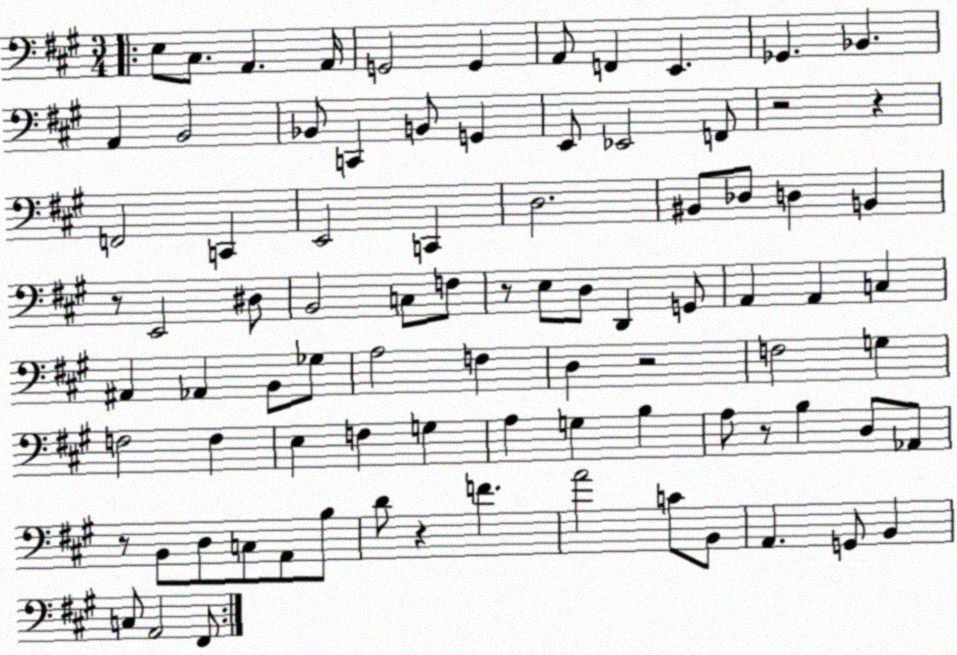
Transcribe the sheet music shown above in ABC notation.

X:1
T:
M:3/4
L:1/8
K:A clef=bass
|: E, C,3/2 A,,3 A,,/2 | =G,,4 =G,,2 | A,, =F,,2 E,,3 | _G,,3 _B,,3 |
A,,2 B,,4 | _B,, =C,,2 =B,, =G,,2 | E,, _E,,4 =F,, | z4 z2 |
=F,,4 =C,,2 | E,,4 =C,,2 | D,6 | ^B,, _D, =D,2 =B,,2 |
z E,,4 ^D, | B,,4 =C, =F, | z E, D, D,,2 =G,, | A,,2 A,,2 =C,2 |
^A,,2 _A,,2 B,, _G, | A,4 =F,2 | D,2 z4 | =F,4 =G,2 |
=F,4 =F,2 | E,2 =F,2 =G,2 | A,2 =G,2 B,2 | A, z B,2 D, _A,, |
z B,, D, =C, A,, B, | D z2 =F3 | A4 =C B,, | A,,3 =G,, B,,2 |
=C, A,,4 F,, :|